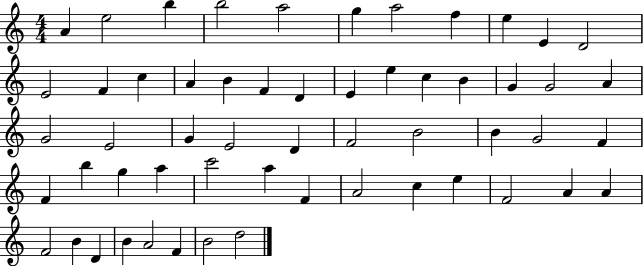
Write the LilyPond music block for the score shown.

{
  \clef treble
  \numericTimeSignature
  \time 4/4
  \key c \major
  a'4 e''2 b''4 | b''2 a''2 | g''4 a''2 f''4 | e''4 e'4 d'2 | \break e'2 f'4 c''4 | a'4 b'4 f'4 d'4 | e'4 e''4 c''4 b'4 | g'4 g'2 a'4 | \break g'2 e'2 | g'4 e'2 d'4 | f'2 b'2 | b'4 g'2 f'4 | \break f'4 b''4 g''4 a''4 | c'''2 a''4 f'4 | a'2 c''4 e''4 | f'2 a'4 a'4 | \break f'2 b'4 d'4 | b'4 a'2 f'4 | b'2 d''2 | \bar "|."
}